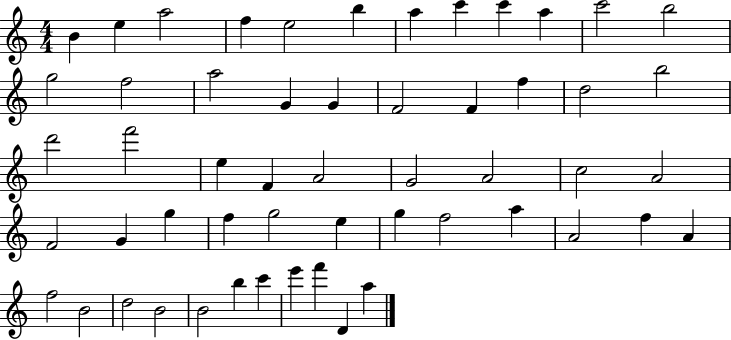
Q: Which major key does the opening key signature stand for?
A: C major